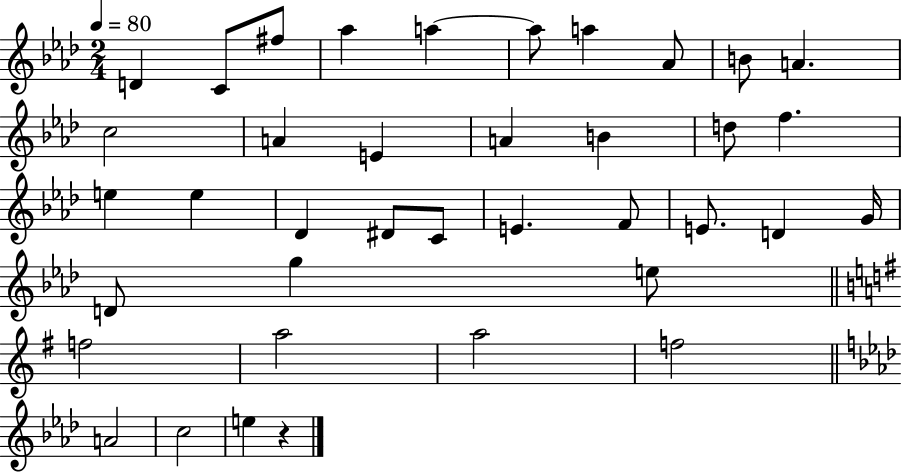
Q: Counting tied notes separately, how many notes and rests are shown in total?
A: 38